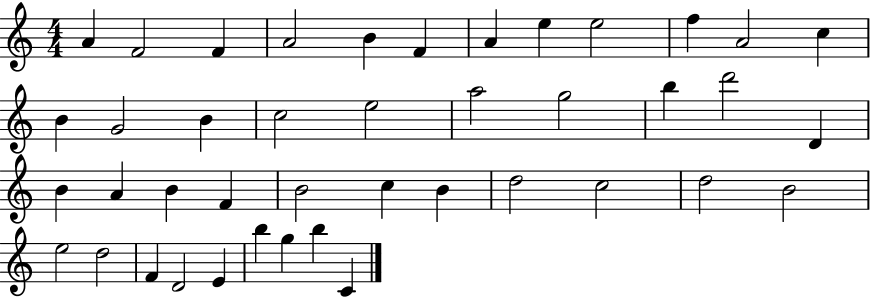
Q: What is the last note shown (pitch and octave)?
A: C4